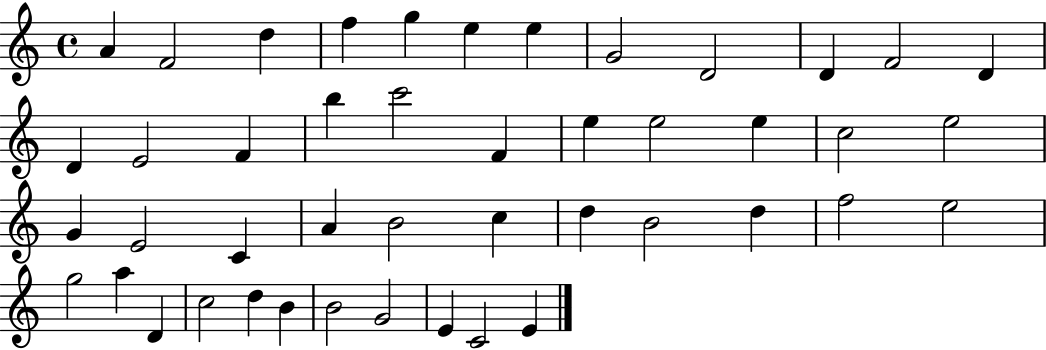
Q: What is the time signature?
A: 4/4